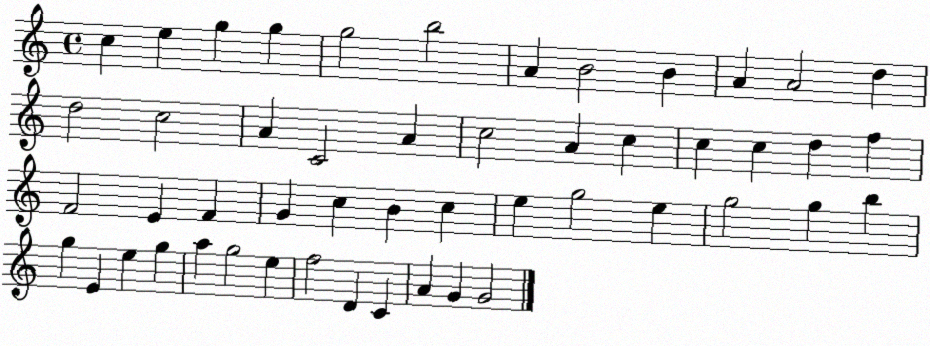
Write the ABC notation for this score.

X:1
T:
M:C
L:1/8
K:C
c2 e2 g2 g2 | g4 b4 | A2 B4 B2 | A2 A4 d2 |
d4 c4 | A2 C4 A2 | c4 A2 c2 | c2 c2 d2 f2 |
F4 E2 F2 | G2 c2 B2 c2 | e2 g4 e2 | g4 g2 b2 |
g2 E2 e2 g2 | a2 g4 e2 | f4 D2 C2 | A2 G2 G4 |]